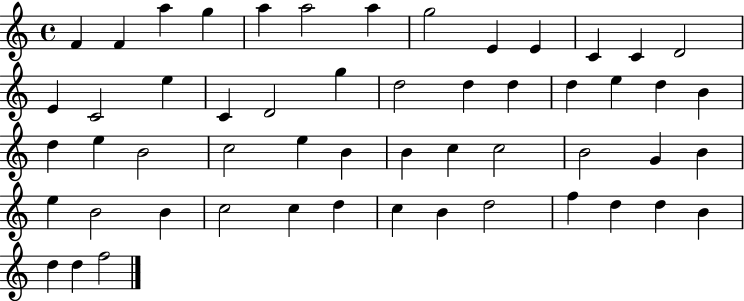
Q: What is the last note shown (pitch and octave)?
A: F5